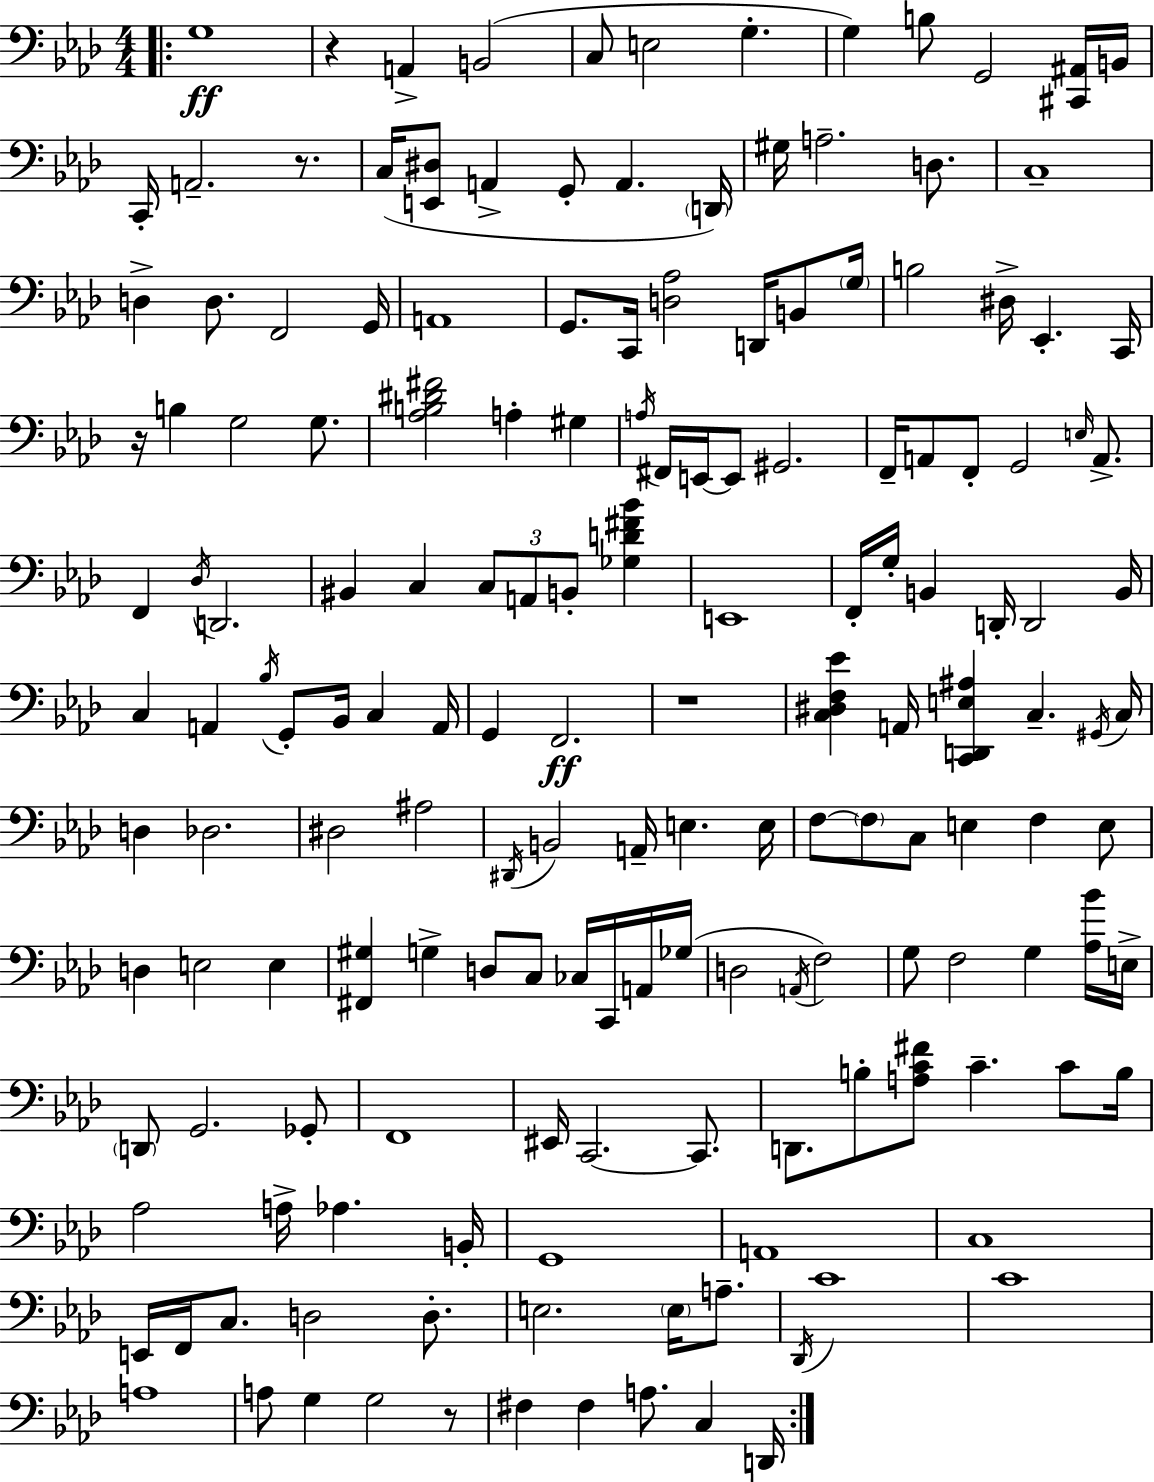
{
  \clef bass
  \numericTimeSignature
  \time 4/4
  \key f \minor
  \repeat volta 2 { \bar ".|:" g1\ff | r4 a,4-> b,2( | c8 e2 g4.-. | g4) b8 g,2 <cis, ais,>16 b,16 | \break c,16-. a,2.-- r8. | c16( <e, dis>8 a,4-> g,8-. a,4. \parenthesize d,16) | gis16 a2.-- d8. | c1-- | \break d4-> d8. f,2 g,16 | a,1 | g,8. c,16 <d aes>2 d,16 b,8 \parenthesize g16 | b2 dis16-> ees,4.-. c,16 | \break r16 b4 g2 g8. | <aes b dis' fis'>2 a4-. gis4 | \acciaccatura { a16 } fis,16 e,16~ e,8 gis,2. | f,16-- a,8 f,8-. g,2 \grace { e16 } a,8.-> | \break f,4 \acciaccatura { des16 } d,2. | bis,4 c4 \tuplet 3/2 { c8 a,8 b,8-. } <ges d' fis' bes'>4 | e,1 | f,16-. g16-. b,4 d,16-. d,2 b,16 | \break c4 a,4 \acciaccatura { bes16 } g,8-. bes,16 c4 a,16 | g,4 f,2.\ff | r1 | <c dis f ees'>4 a,16 <c, d, e ais>4 c4.-- \acciaccatura { gis,16 } c16 | \break d4 des2. | dis2 ais2 | \acciaccatura { dis,16 } b,2 a,16-- e4. e16 | f8~ \parenthesize f8 c8 e4 f4 e8 | \break d4 e2 e4 | <fis, gis>4 g4-> d8 c8 ces16 c,16 a,16 ges16( | d2 \acciaccatura { a,16 }) f2 | g8 f2 g4 <aes bes'>16 e16-> | \break \parenthesize d,8 g,2. ges,8-. | f,1 | eis,16 c,2.~ c,8. | d,8. b8-. <a c' fis'>8 c'4.-- c'8 b16 | \break aes2 a16-> aes4. b,16-. | g,1 | a,1 | c1 | \break e,16 f,16 c8. d2 d8.-. | e2. \parenthesize e16 a8.-- | \acciaccatura { des,16 } c'1 | c'1 | \break a1 | a8 g4 g2 r8 | fis4 fis4 a8. c4 d,16 | }
}